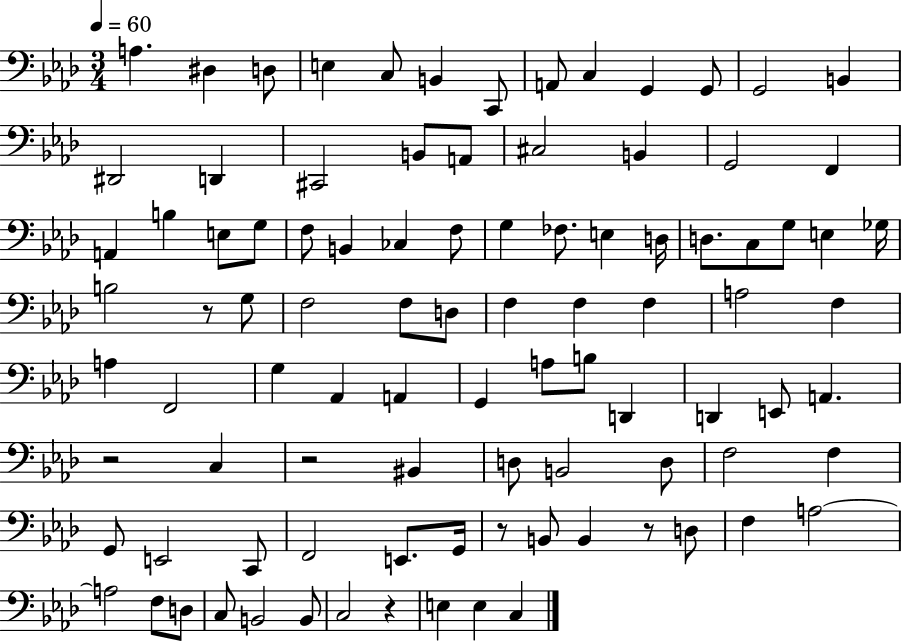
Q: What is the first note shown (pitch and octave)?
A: A3